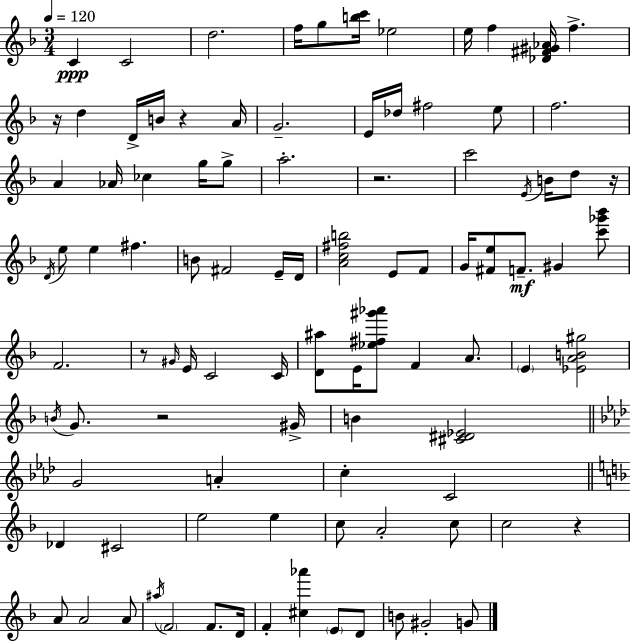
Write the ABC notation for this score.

X:1
T:
M:3/4
L:1/8
Q:1/4=120
K:Dm
!ppp!C2 C4 | d6 | f/2 g [=bc']/2 _e4 | e/2 f2 [_D^F^G_A]/2 !accent!=f3 |
z/2 d2 !accent!D/2 =B/2 z2 A/2 | !tenuto!G6 | E/2 _d/2 ^f4 e | f6 |
A2 _A/2 _c2 g/2 !accent!g | .a6 | z6 | c'4 {/E/2} =B/2 d z/2 |
{/D/2} e e2 ^f3 | =B ^F4 !tenuto!E/2 D/2 | [Ac^f=b]4 E =F | G/2 [^Fe] !mf!!tenuto!=F3/2 ^G2 [c'_g'b'] |
F6 | z {^G/2} E/2 C4 C/2 | [D^a] E/2 [_e^f^g'_a'] =F2 =A3/2 | E2 [_EA=B^g]4 |
{/=B/2} G3/2 z4 !accent!^G/2 | =B2 [^C^D_E]4 ||
K:Fm
G4 .=A2 | .c2 C4 ||
K:Dm
_D2 ^C4 | e4 e2 | c .A4 c | c4 z2 |
A A4 A | {/^a/2} F4 F3/2 D/2 | .F2 [^c_a']2 E D | =B .^G4 =G |]